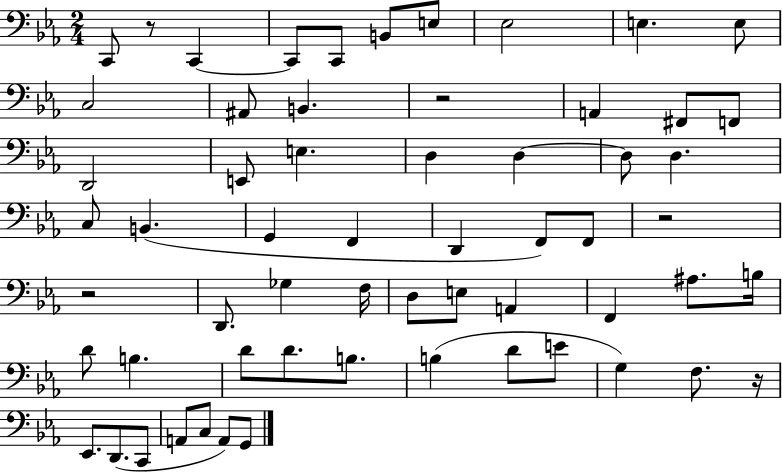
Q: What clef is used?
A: bass